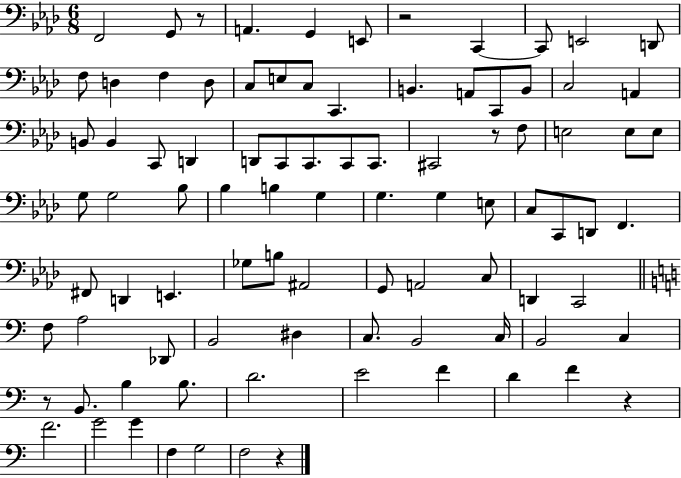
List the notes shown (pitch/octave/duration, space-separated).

F2/h G2/e R/e A2/q. G2/q E2/e R/h C2/q C2/e E2/h D2/e F3/e D3/q F3/q D3/e C3/e E3/e C3/e C2/q. B2/q. A2/e C2/e B2/e C3/h A2/q B2/e B2/q C2/e D2/q D2/e C2/e C2/e. C2/e C2/e. C#2/h R/e F3/e E3/h E3/e E3/e G3/e G3/h Bb3/e Bb3/q B3/q G3/q G3/q. G3/q E3/e C3/e C2/e D2/e F2/q. F#2/e D2/q E2/q. Gb3/e B3/e A#2/h G2/e A2/h C3/e D2/q C2/h F3/e A3/h Db2/e B2/h D#3/q C3/e. B2/h C3/s B2/h C3/q R/e B2/e. B3/q B3/e. D4/h. E4/h F4/q D4/q F4/q R/q F4/h. G4/h G4/q F3/q G3/h F3/h R/q